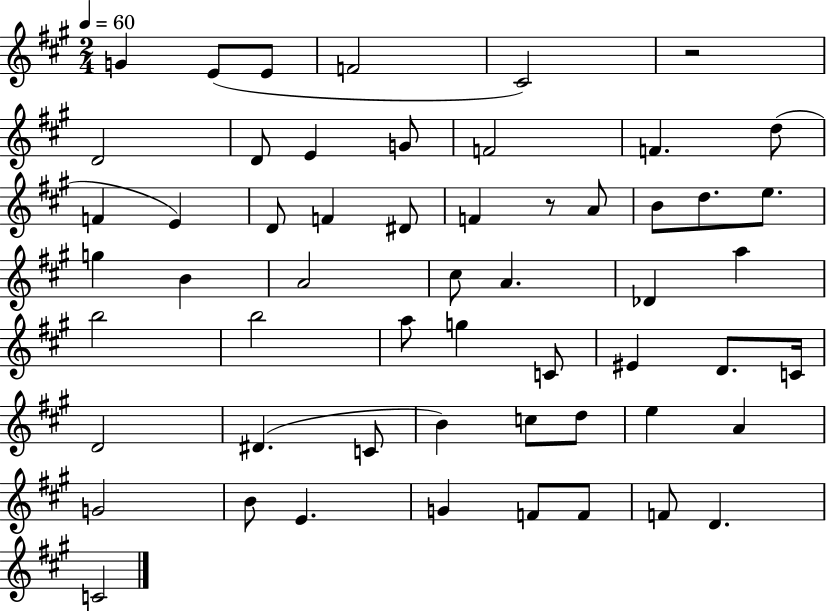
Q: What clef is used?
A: treble